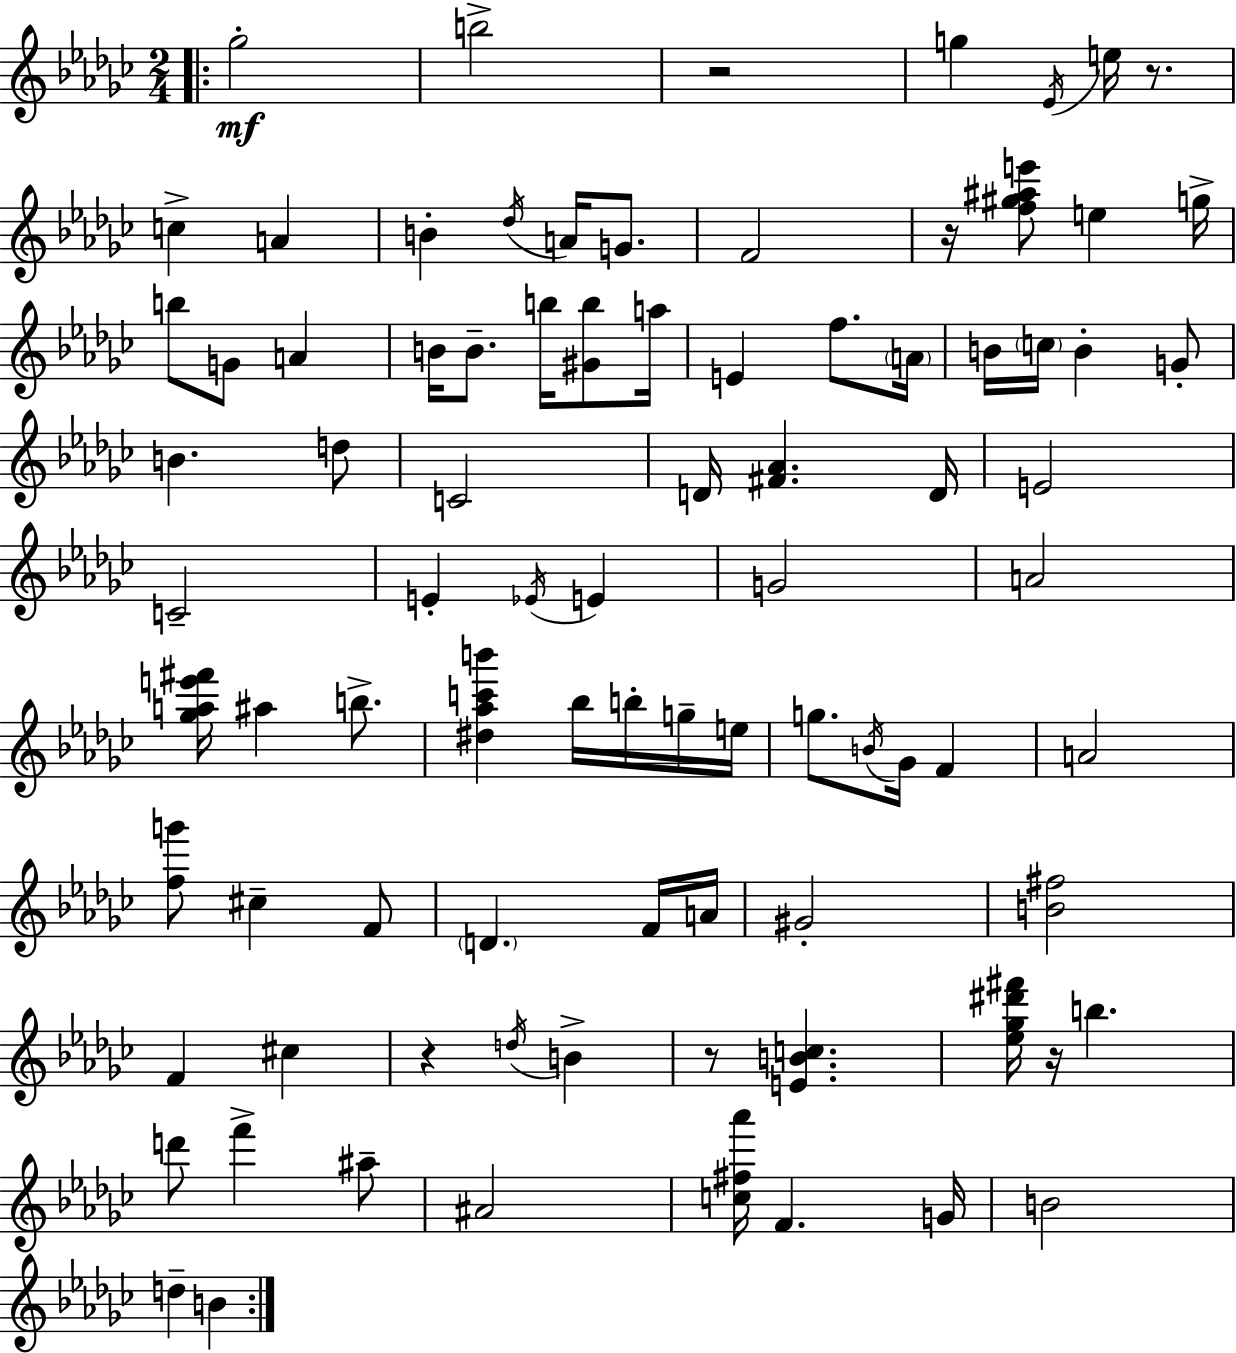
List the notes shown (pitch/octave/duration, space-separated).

Gb5/h B5/h R/h G5/q {Eb4/s} E5/s R/e. C5/q A4/q B4/q {Db5/s} A4/s G4/e. F4/h R/s [F5,G#5,A#5,E6]/e E5/q G5/s B5/e G4/e A4/q B4/s B4/e. B5/s [G#4,B5]/e A5/s E4/q F5/e. A4/s B4/s C5/s B4/q G4/e B4/q. D5/e C4/h D4/s [F#4,Ab4]/q. D4/s E4/h C4/h E4/q {Eb4/s} E4/q G4/h A4/h [Gb5,A5,E6,F#6]/s A#5/q B5/e. [D#5,Ab5,C6,B6]/q Bb5/s B5/s G5/s E5/s G5/e. {B4/s} Gb4/s F4/q A4/h [F5,G6]/e C#5/q F4/e D4/q. F4/s A4/s G#4/h [B4,F#5]/h F4/q C#5/q R/q {D5/s} B4/q R/e [E4,B4,C5]/q. [Eb5,Gb5,D#6,F#6]/s R/s B5/q. D6/e F6/q A#5/e A#4/h [C5,F#5,Ab6]/s F4/q. G4/s B4/h D5/q B4/q